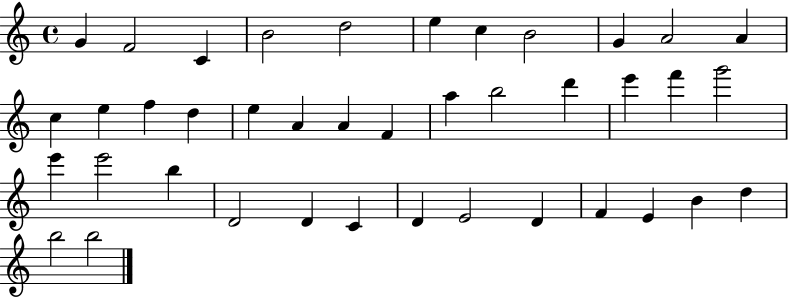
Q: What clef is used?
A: treble